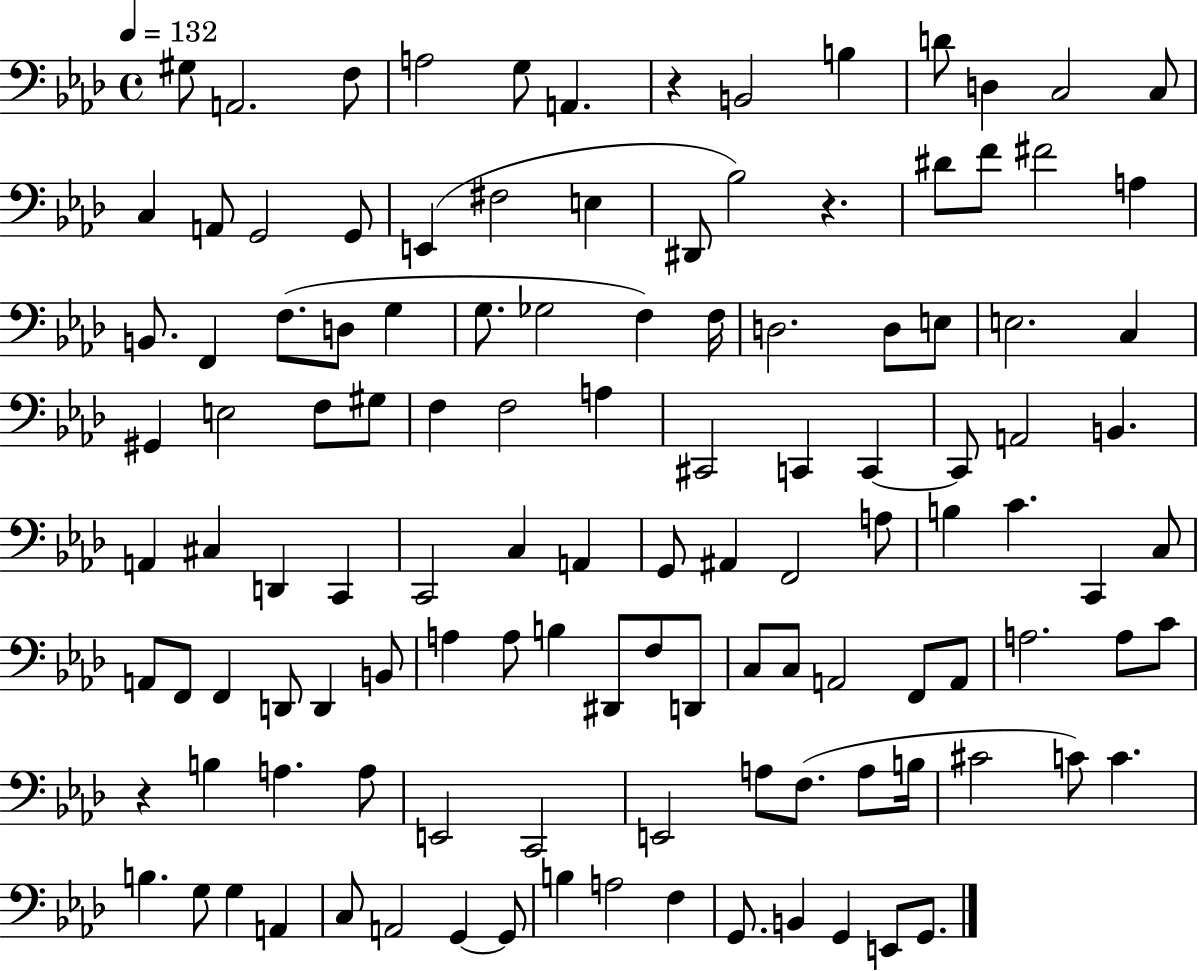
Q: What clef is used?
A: bass